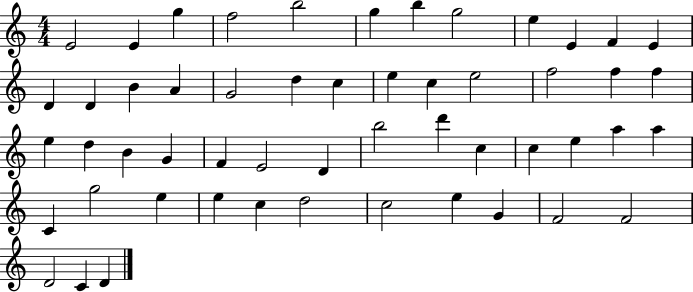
X:1
T:
M:4/4
L:1/8
K:C
E4 E2 g2 | f4 b4 | g2 b2 g4 | e2 E2 F2 E2 |
D2 D2 B2 A2 | G4 d2 c2 | e2 c2 e4 | f4 f2 f2 |
e2 d2 B2 G2 | F2 E4 D2 | b4 d'2 c2 | c2 e2 a2 a2 |
C2 g4 e2 | e2 c2 d4 | c4 e2 G2 | F4 F4 |
D4 C2 D2 |]